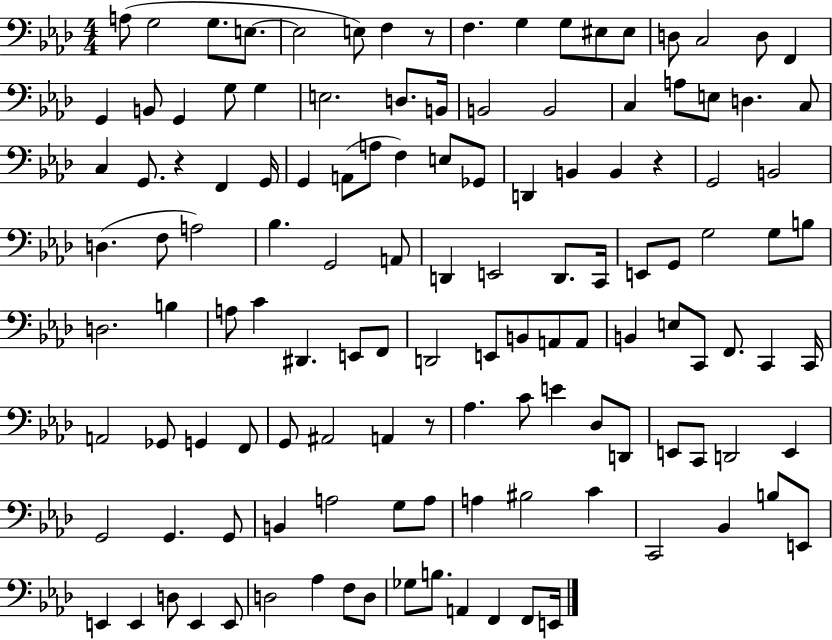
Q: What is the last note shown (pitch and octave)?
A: E2